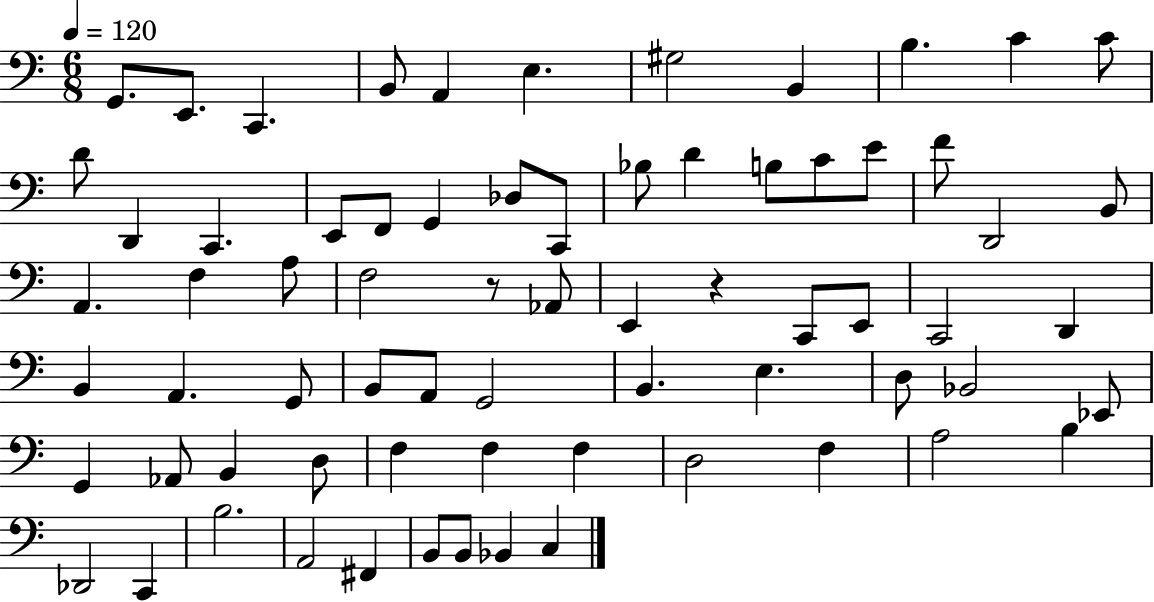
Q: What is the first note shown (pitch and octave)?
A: G2